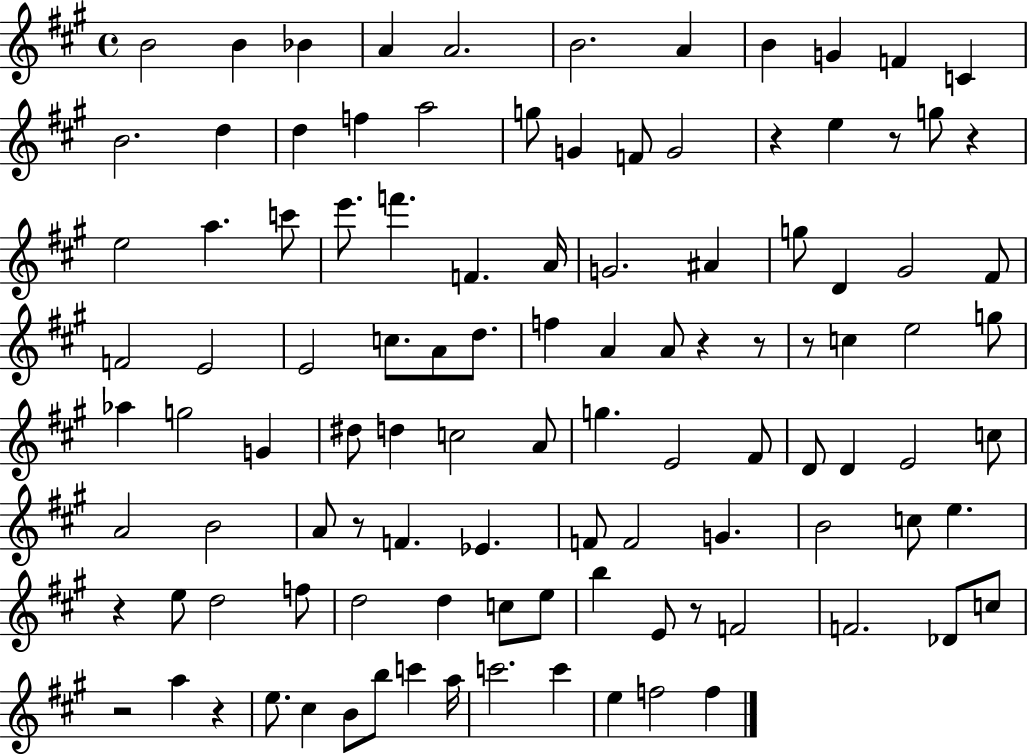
{
  \clef treble
  \time 4/4
  \defaultTimeSignature
  \key a \major
  b'2 b'4 bes'4 | a'4 a'2. | b'2. a'4 | b'4 g'4 f'4 c'4 | \break b'2. d''4 | d''4 f''4 a''2 | g''8 g'4 f'8 g'2 | r4 e''4 r8 g''8 r4 | \break e''2 a''4. c'''8 | e'''8. f'''4. f'4. a'16 | g'2. ais'4 | g''8 d'4 gis'2 fis'8 | \break f'2 e'2 | e'2 c''8. a'8 d''8. | f''4 a'4 a'8 r4 r8 | r8 c''4 e''2 g''8 | \break aes''4 g''2 g'4 | dis''8 d''4 c''2 a'8 | g''4. e'2 fis'8 | d'8 d'4 e'2 c''8 | \break a'2 b'2 | a'8 r8 f'4. ees'4. | f'8 f'2 g'4. | b'2 c''8 e''4. | \break r4 e''8 d''2 f''8 | d''2 d''4 c''8 e''8 | b''4 e'8 r8 f'2 | f'2. des'8 c''8 | \break r2 a''4 r4 | e''8. cis''4 b'8 b''8 c'''4 a''16 | c'''2. c'''4 | e''4 f''2 f''4 | \break \bar "|."
}